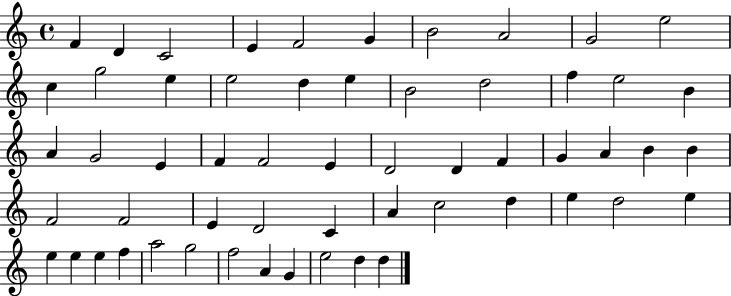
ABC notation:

X:1
T:
M:C
L:1/8
K:C
F2 D2 C4 | E2 F4 G2 | B4 A4 | G4 e4 |
c2 g4 e2 | e4 d2 e2 | B4 d4 | f2 e4 B2 |
A2 G4 E2 | F2 F4 E2 | D4 D2 F2 | G2 A2 B2 B2 |
F4 F4 | E2 D4 C2 | A2 c4 d2 | e2 d4 e2 |
e2 e2 e2 f2 | a4 g4 | f4 A2 G2 | e4 d2 d2 |]